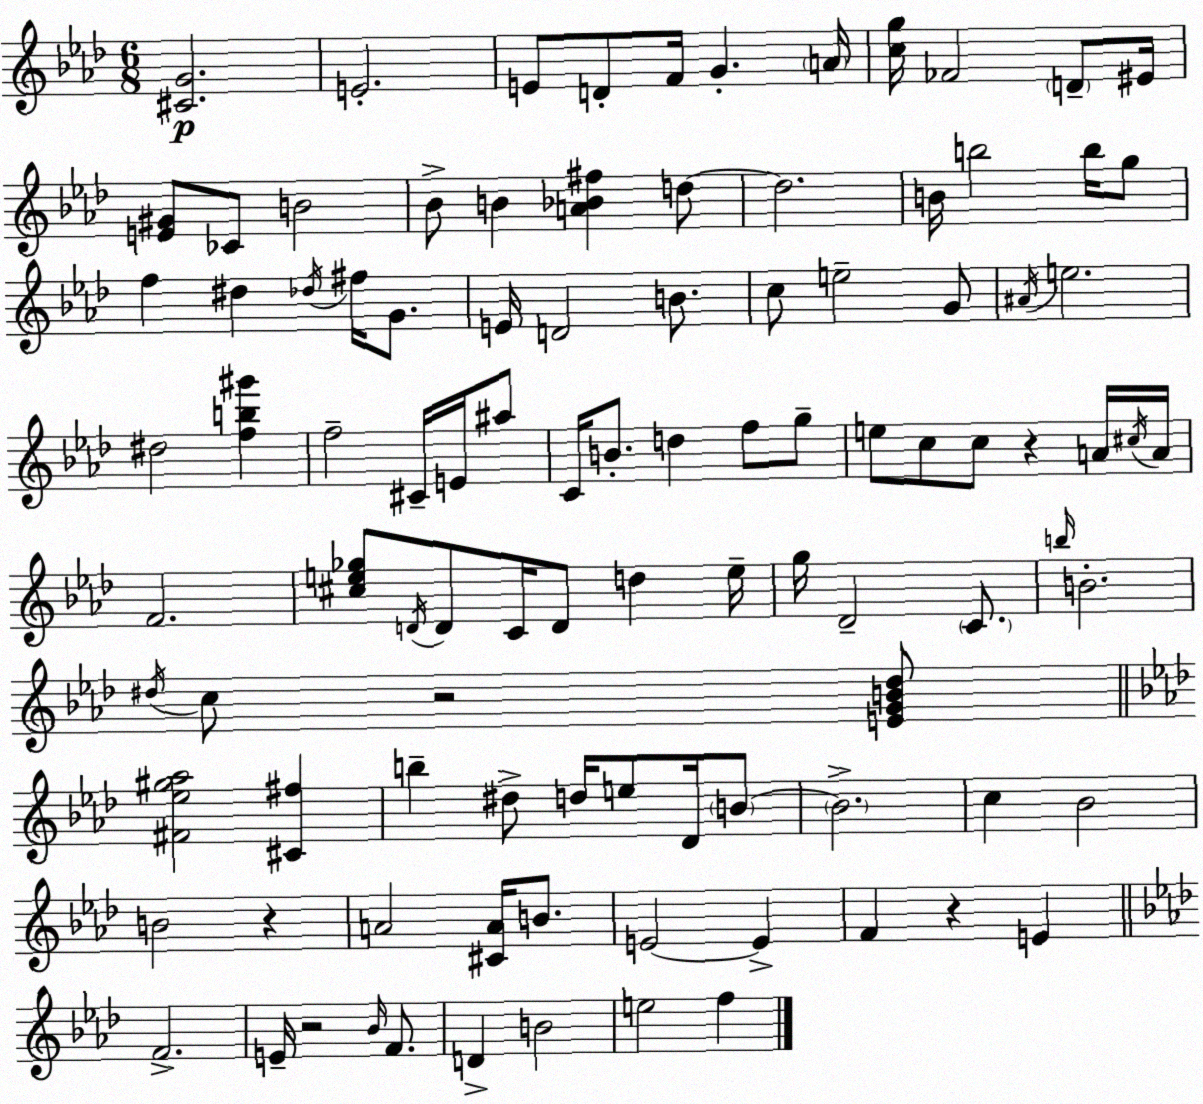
X:1
T:
M:6/8
L:1/8
K:Fm
!p![^CG]6 | .=E6 | =E .=D F/2 .G3 =A/2 | [cg]/2 _F4 !tenuto!=D ^E/2 |
[=E^G] _C =B4 | !accent!B =B2 [=A_B^f]2 =d- | =d6 | =B/2 =b4 =b/2 g |
f2 ^d2 {/_d/2} ^f/2 G3/2 | =E/2 =D4 =B3/2 | c !tenuto!=e4 G | {/^A/2} =e6 |
^d4 [f=b^g']2 | !tenuto!f4 !tenuto!^C/2 =E/2 ^a | C/2 .=B3/2 =d2 f !tenuto!g | =e c c z2 =A/2 {/^c/2} =A/2 |
F6 | [^c=e_g] {/=D/2} =D =C/2 =D =d2 !tenuto!=e/2 | g/2 !tenuto!D4 C3/2 | {=b/2} .=B6 |
{/^d/2} c z4 [=EG=B^d] ||
K:Fm
[^Fe^ga]4 [^C^f]2 | !tenuto!=b2 !accent!^d =d/2 =e _D/2 =B- | !accent!=B6 | c2 B4 |
=B4 z2 | =A4 [^C=A]/2 =B3/2 | =E4- !accent!=E2 | F2 z2 =E2 ||
K:Ab
!accent!F6 | !tenuto!=E/2 z4 {B/2} F3/2 | !accent!=D2 =B4 | =e4 f2 |]